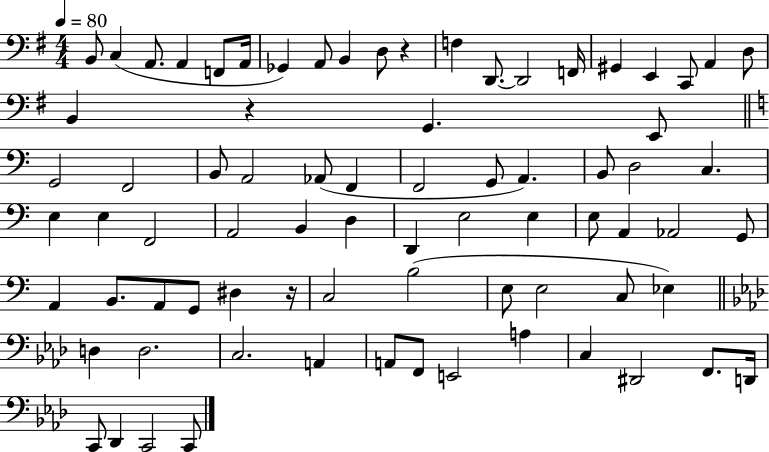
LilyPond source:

{
  \clef bass
  \numericTimeSignature
  \time 4/4
  \key g \major
  \tempo 4 = 80
  b,8 c4( a,8. a,4 f,8 a,16 | ges,4) a,8 b,4 d8 r4 | f4 d,8.~ d,2 f,16 | gis,4 e,4 c,8 a,4 d8 | \break b,4 r4 g,4. e,8 | \bar "||" \break \key c \major g,2 f,2 | b,8 a,2 aes,8( f,4 | f,2 g,8 a,4.) | b,8 d2 c4. | \break e4 e4 f,2 | a,2 b,4 d4 | d,4 e2 e4 | e8 a,4 aes,2 g,8 | \break a,4 b,8. a,8 g,8 dis4 r16 | c2 b2( | e8 e2 c8 ees4) | \bar "||" \break \key aes \major d4 d2. | c2. a,4 | a,8 f,8 e,2 a4 | c4 dis,2 f,8. d,16 | \break c,8 des,4 c,2 c,8 | \bar "|."
}